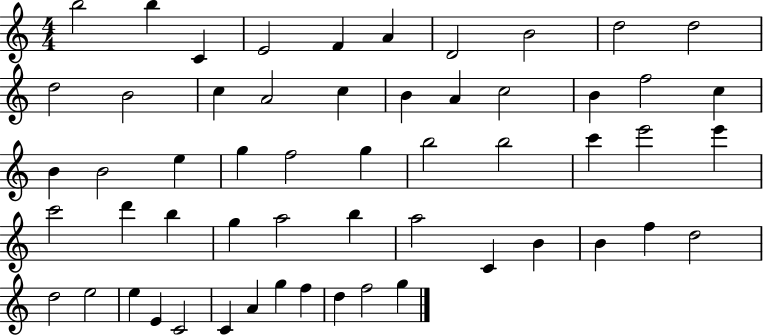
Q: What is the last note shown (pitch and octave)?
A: G5